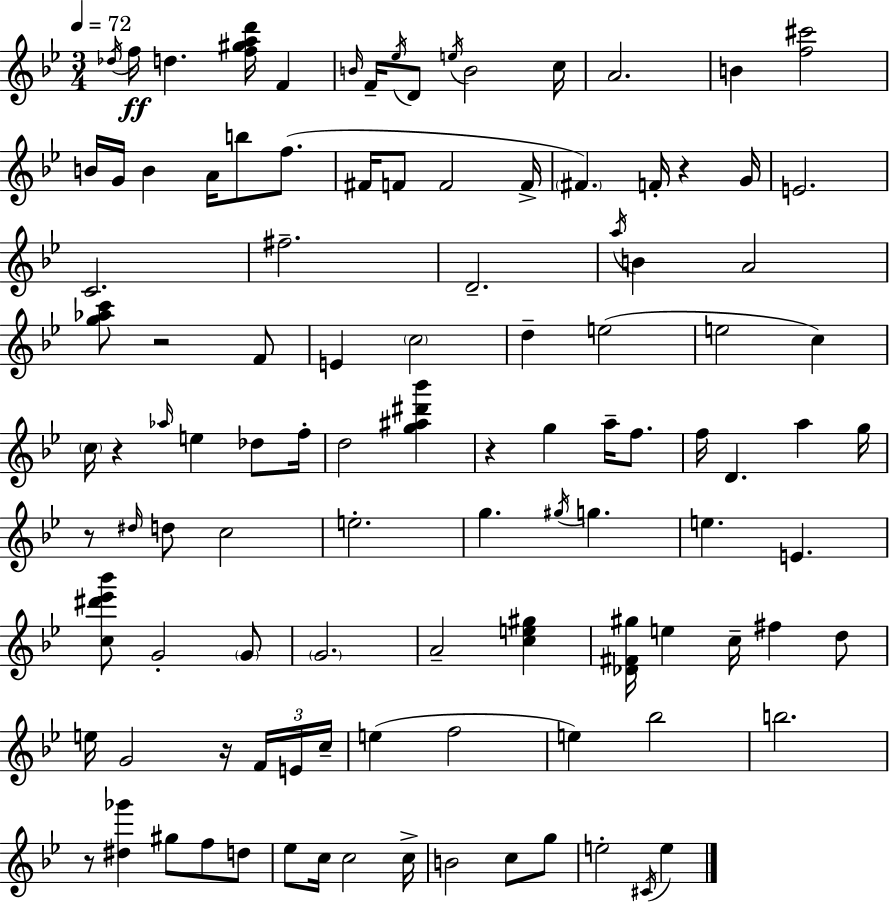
{
  \clef treble
  \numericTimeSignature
  \time 3/4
  \key bes \major
  \tempo 4 = 72
  \acciaccatura { des''16 }\ff f''16 d''4. <f'' gis'' a'' d'''>16 f'4 | \grace { b'16 } f'16-- \acciaccatura { ees''16 } d'8 \acciaccatura { e''16 } b'2 c''16 | a'2. | b'4 <f'' cis'''>2 | \break b'16 g'16 b'4 a'16 b''8 f''8.( | fis'16 f'8 f'2 f'16-> | \parenthesize fis'4.) f'16-. r4 g'16 | e'2. | \break c'2. | fis''2.-- | d'2.-- | \acciaccatura { a''16 } b'4 a'2 | \break <g'' aes'' c'''>8 r2 f'8 | e'4 \parenthesize c''2 | d''4-- e''2( | e''2 c''4) | \break \parenthesize c''16 r4 \grace { aes''16 } e''4 des''8 f''16-. | d''2 <g'' ais'' dis''' bes'''>4 | r4 g''4 a''16-- f''8. | f''16 d'4. a''4 g''16 | \break r8 \grace { dis''16 } d''8 c''2 | e''2.-. | g''4. \acciaccatura { gis''16 } g''4. | e''4. e'4. | \break <c'' dis''' ees''' bes'''>8 g'2-. \parenthesize g'8 | \parenthesize g'2. | a'2-- <c'' e'' gis''>4 | <des' fis' gis''>16 e''4 c''16-- fis''4 d''8 | \break e''16 g'2 r16 \tuplet 3/2 { f'16 e'16 c''16-- } | e''4( f''2 | e''4) bes''2 | b''2. | \break r8 <dis'' ges'''>4 gis''8 f''8 d''8 | ees''8 c''16 c''2 c''16-> | b'2 c''8 g''8 | e''2-. \acciaccatura { cis'16 } e''4 | \break \bar "|."
}